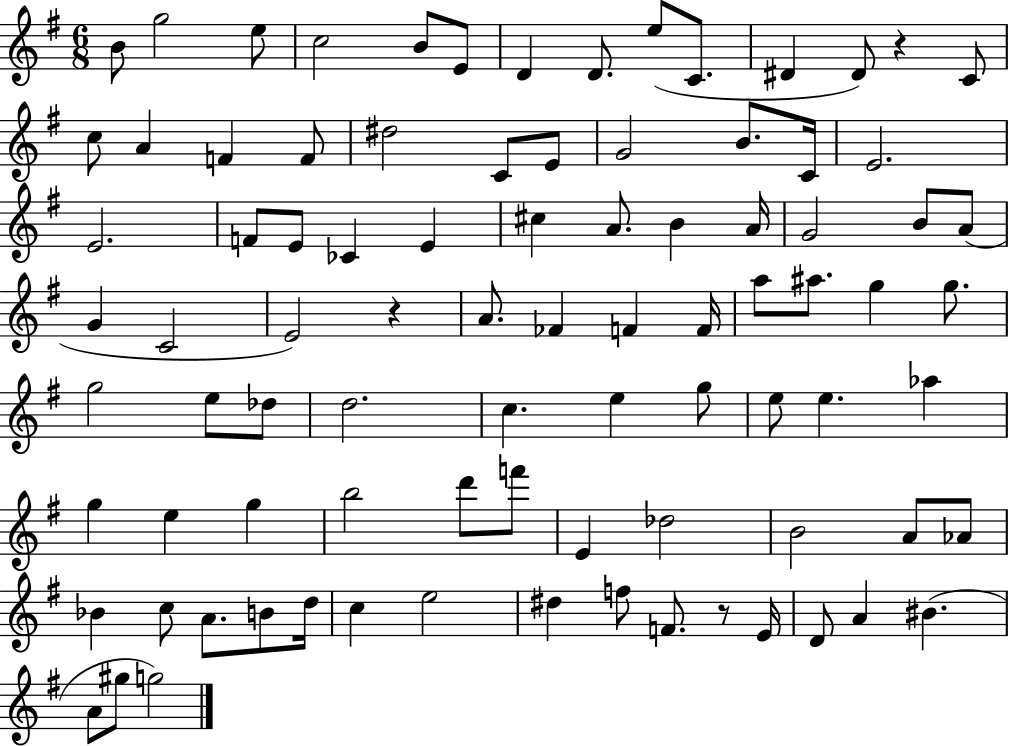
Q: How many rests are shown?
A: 3